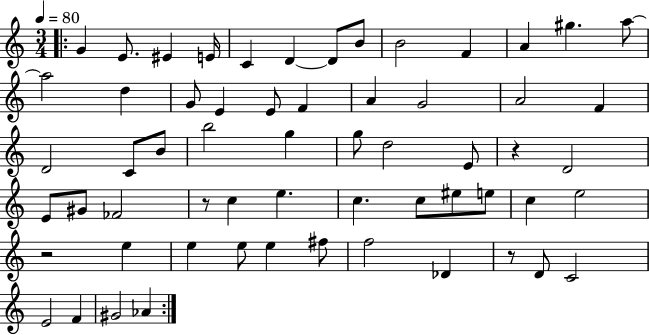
G4/q E4/e. E#4/q E4/s C4/q D4/q D4/e B4/e B4/h F4/q A4/q G#5/q. A5/e A5/h D5/q G4/e E4/q E4/e F4/q A4/q G4/h A4/h F4/q D4/h C4/e B4/e B5/h G5/q G5/e D5/h E4/e R/q D4/h E4/e G#4/e Fb4/h R/e C5/q E5/q. C5/q. C5/e E#5/e E5/e C5/q E5/h R/h E5/q E5/q E5/e E5/q F#5/e F5/h Db4/q R/e D4/e C4/h E4/h F4/q G#4/h Ab4/q